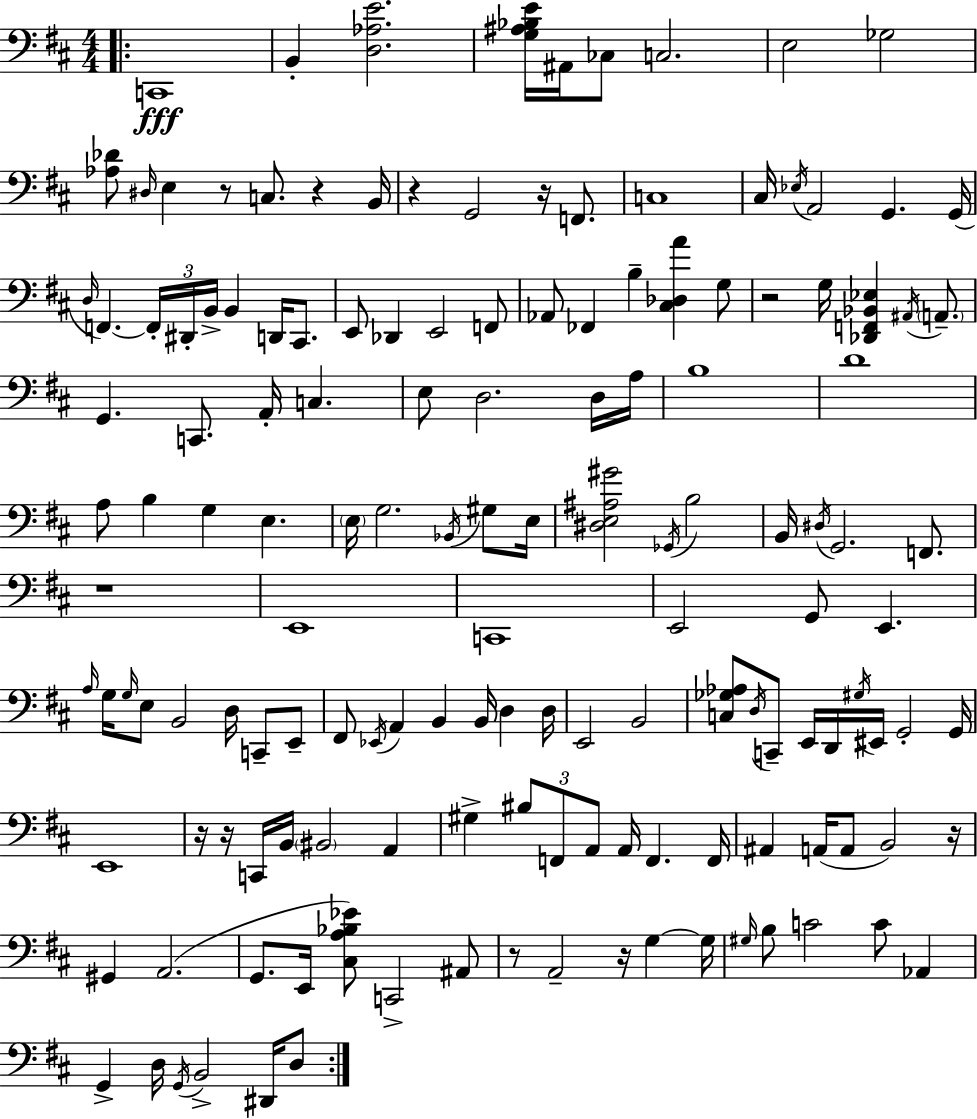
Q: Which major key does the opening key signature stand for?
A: D major